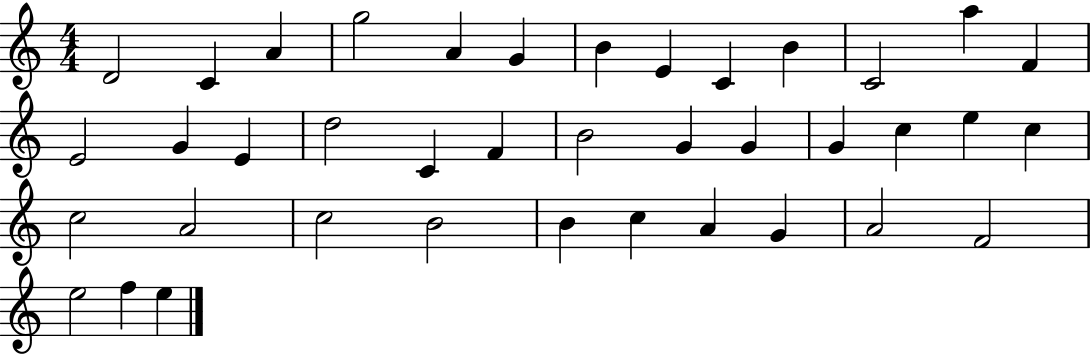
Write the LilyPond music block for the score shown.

{
  \clef treble
  \numericTimeSignature
  \time 4/4
  \key c \major
  d'2 c'4 a'4 | g''2 a'4 g'4 | b'4 e'4 c'4 b'4 | c'2 a''4 f'4 | \break e'2 g'4 e'4 | d''2 c'4 f'4 | b'2 g'4 g'4 | g'4 c''4 e''4 c''4 | \break c''2 a'2 | c''2 b'2 | b'4 c''4 a'4 g'4 | a'2 f'2 | \break e''2 f''4 e''4 | \bar "|."
}